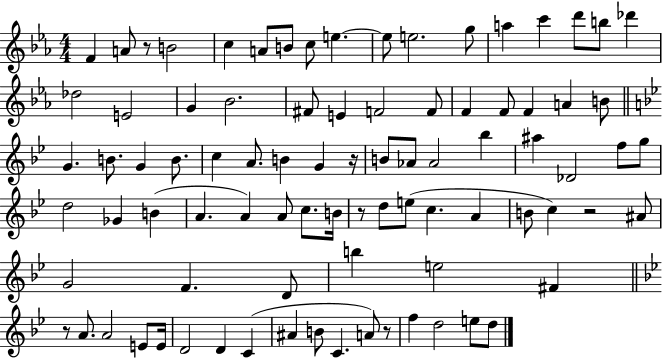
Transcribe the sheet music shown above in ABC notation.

X:1
T:
M:4/4
L:1/8
K:Eb
F2 =A z =B4 | c2 =A =B c =e3- | =e =e6 g | =a2 c'2 d' =b _d'2 |
_d4 =E4 | G2 B6 | ^F =E2 =F4 =F | F2 F F2 =A2 =B ||
K:Bb
G3 =B3/2 G2 =B3/2 | c2 A3/2 =B2 G2 z/2 | =B _A _A4 _b2 | ^a2 _D4 f g |
d4 _G2 (=B2 | A3 A2) A c3/2 =B/2 | z d (=e c3 A2 | =B c2) z4 ^A |
G4 F3 D | =b2 =e4 ^F2 ||
K:Gm
z A3/2 A4 =E =E/2 | D4 D2 (C2 | ^A2 =B C3 =A) z | f2 d4 =e d |]